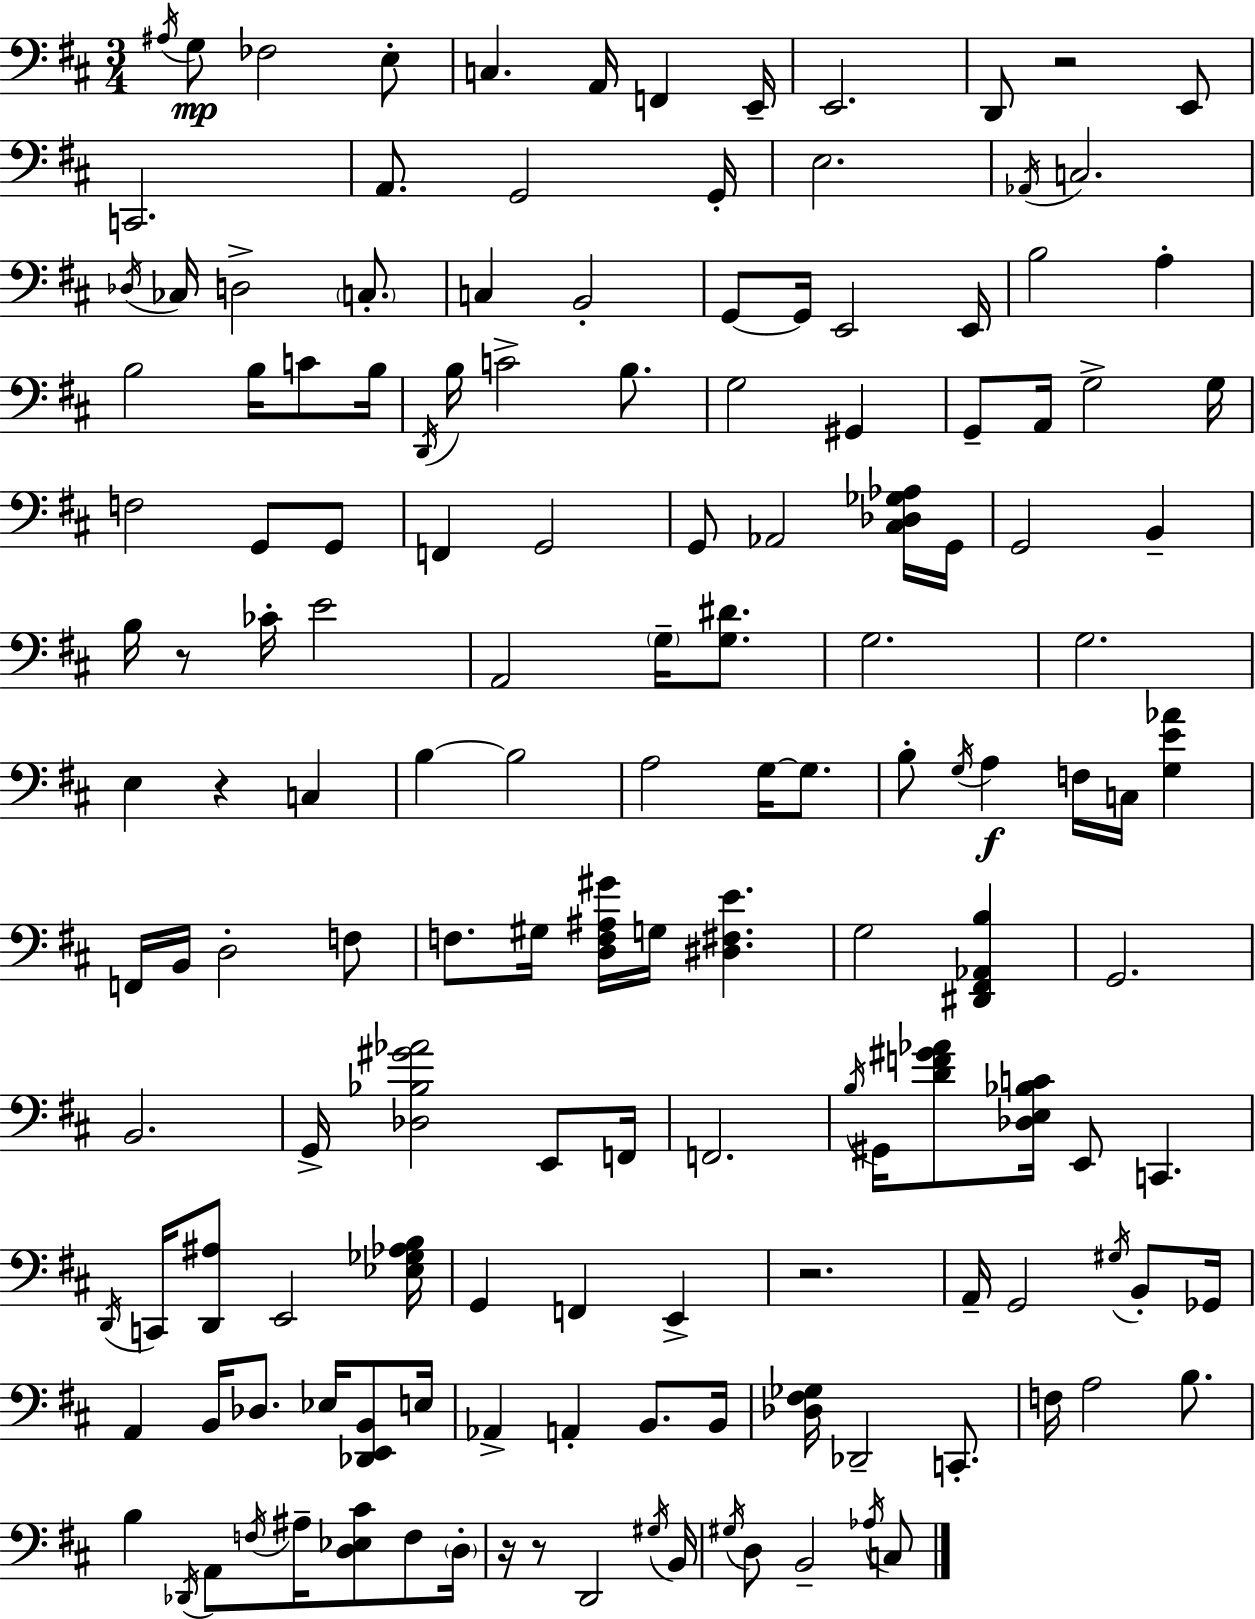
{
  \clef bass
  \numericTimeSignature
  \time 3/4
  \key d \major
  \acciaccatura { ais16 }\mp g8 fes2 e8-. | c4. a,16 f,4 e,16-- | e,2. | d,8 r2 e,8 | \break c,2. | a,8. g,2 g,16-. | e2. | \acciaccatura { aes,16 } c2. | \break \acciaccatura { des16 } ces16 d2-> \parenthesize c8.-. | c4 b,2-. | g,8~ g,16 e,2 e,16 | b2 a4-. | \break b2 b16 c'8 b16 | \acciaccatura { d,16 } b16 c'2-> b8. | g2 gis,4 | g,8-- a,16 g2-> g16 | \break f2 g,8 g,8 | f,4 g,2 | g,8 aes,2 <cis des ges aes>16 g,16 | g,2 b,4-- | \break b16 r8 ces'16-. e'2 | a,2 \parenthesize g16-- <g dis'>8. | g2. | g2. | \break e4 r4 c4 | b4~ b2 | a2 g16~ g8. | b8-. \acciaccatura { g16 } a4\f f16 c16 <g e' aes'>4 | \break f,16 b,16 d2-. f8 | f8. gis16 <d f ais gis'>16 g16 <dis fis e'>4. | g2 <dis, fis, aes, b>4 | g,2. | \break b,2. | g,16-> <des bes gis' aes'>2 e,8 f,16 | f,2. | \acciaccatura { b16 } gis,16 <d' f' gis' aes'>8 <des e bes c'>16 e,8 c,4. | \break \acciaccatura { d,16 } c,16 <d, ais>8 e,2 <ees ges aes b>16 | g,4 f,4 e,4-> | r2. | a,16-- g,2 \acciaccatura { gis16 } b,8-. ges,16 | \break a,4 b,16 des8. ees16 <des, e, b,>8 e16 | aes,4-> a,4-. b,8. b,16 | <des fis ges>16 des,2-- c,8.-. | f16 a2 b8. | \break b4 \acciaccatura { des,16 } a,8 \acciaccatura { f16 } ais16-- <d ees cis'>8 f8 \parenthesize d16-. | r16 r8 d,2 \acciaccatura { gis16 } b,16 | \acciaccatura { gis16 } d8 b,2-- \acciaccatura { aes16 } c8 | \bar "|."
}